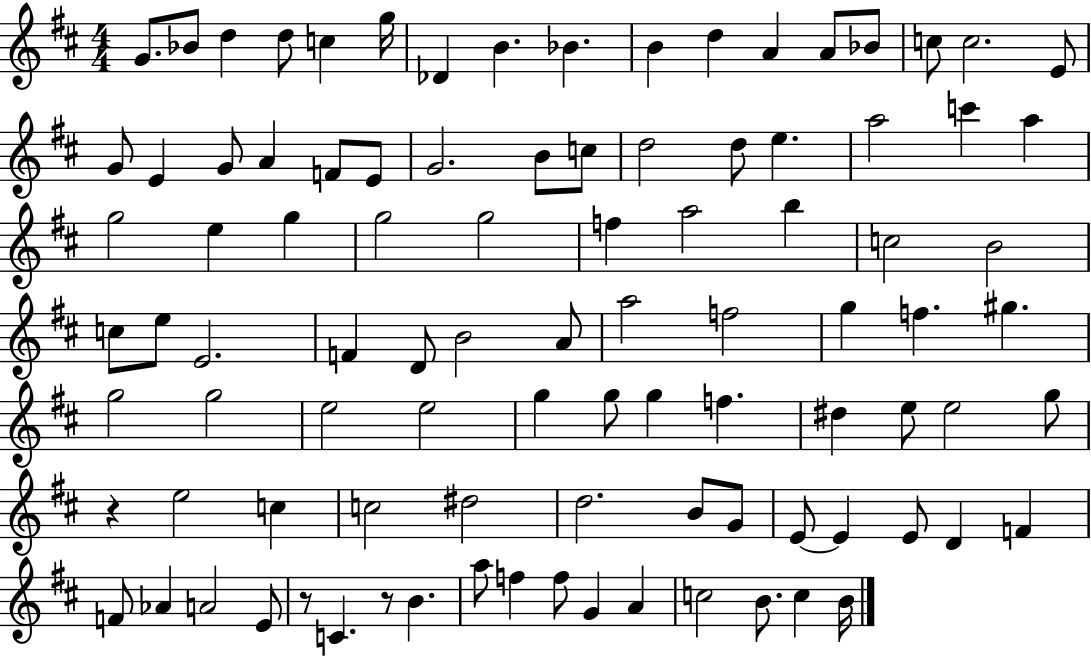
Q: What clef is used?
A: treble